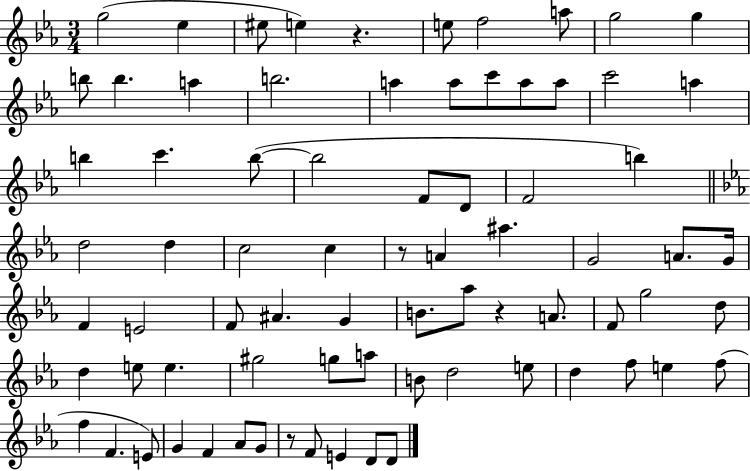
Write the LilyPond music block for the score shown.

{
  \clef treble
  \numericTimeSignature
  \time 3/4
  \key ees \major
  g''2( ees''4 | eis''8 e''4) r4. | e''8 f''2 a''8 | g''2 g''4 | \break b''8 b''4. a''4 | b''2. | a''4 a''8 c'''8 a''8 a''8 | c'''2 a''4 | \break b''4 c'''4. b''8~( | b''2 f'8 d'8 | f'2 b''4) | \bar "||" \break \key c \minor d''2 d''4 | c''2 c''4 | r8 a'4 ais''4. | g'2 a'8. g'16 | \break f'4 e'2 | f'8 ais'4. g'4 | b'8. aes''8 r4 a'8. | f'8 g''2 d''8 | \break d''4 e''8 e''4. | gis''2 g''8 a''8 | b'8 d''2 e''8 | d''4 f''8 e''4 f''8( | \break f''4 f'4. e'8) | g'4 f'4 aes'8 g'8 | r8 f'8 e'4 d'8 d'8 | \bar "|."
}